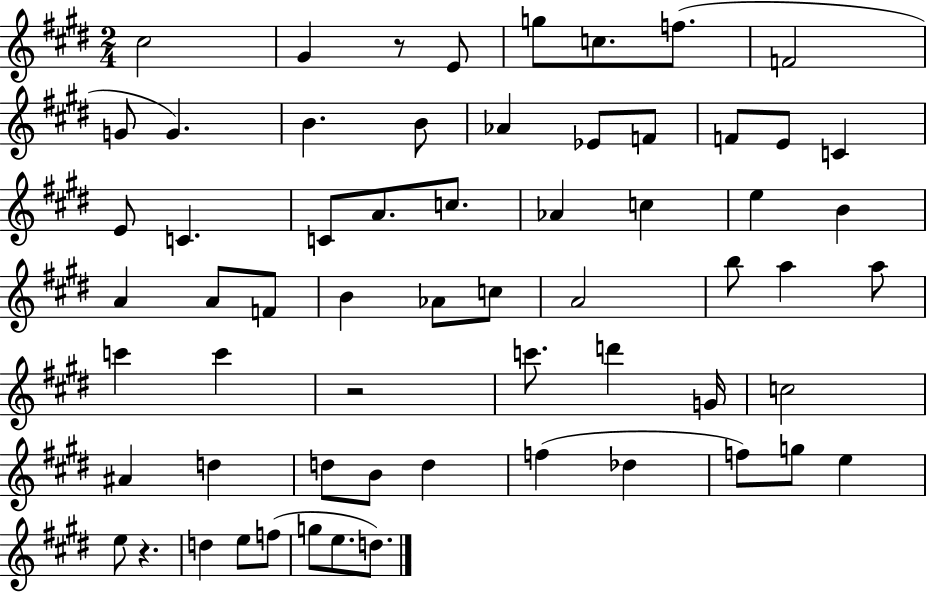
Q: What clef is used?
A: treble